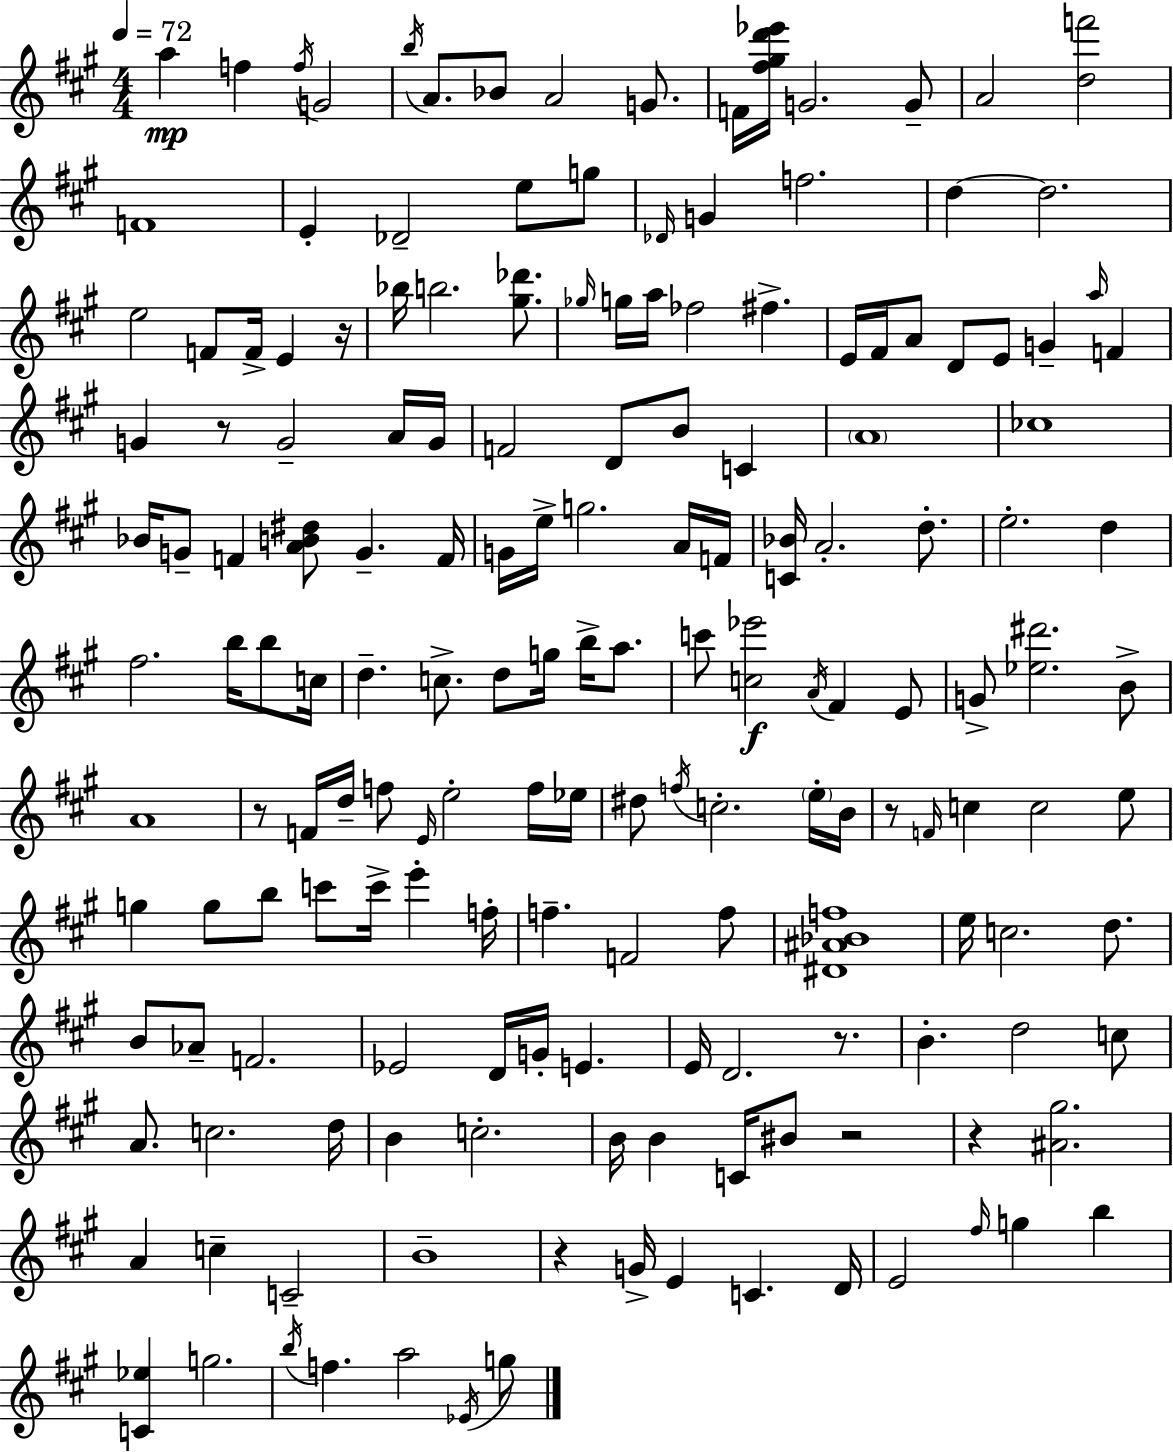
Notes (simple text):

A5/q F5/q {F5/s} G4/h {B5/s} A4/e. Bb4/e A4/h G4/e. F4/s [F#5,G#5,D6,Eb6]/s G4/h. G4/e A4/h [D5,F6]/h F4/w E4/q Db4/h E5/e G5/e {Db4/s} G4/q F5/h. D5/q D5/h. E5/h F4/e F4/s E4/q R/s Bb5/s B5/h. [G#5,Db6]/e. {Gb5/s} G5/s A5/s Fb5/h F#5/q. E4/s F#4/s A4/e D4/e E4/e G4/q {A5/s} F4/q G4/q R/e G4/h A4/s G4/s F4/h D4/e B4/e C4/q A4/w Cb5/w Bb4/s G4/e F4/q [A4,B4,D#5]/e G4/q. F4/s G4/s E5/s G5/h. A4/s F4/s [C4,Bb4]/s A4/h. D5/e. E5/h. D5/q F#5/h. B5/s B5/e C5/s D5/q. C5/e. D5/e G5/s B5/s A5/e. C6/e [C5,Eb6]/h {A4/s} F#4/q E4/e G4/e [Eb5,D#6]/h. B4/e A4/w R/e F4/s D5/s F5/e {E4/s} E5/h F5/s Eb5/s D#5/e {F5/s} C5/h. E5/s B4/s R/e {F4/s} C5/q C5/h E5/e G5/q G5/e B5/e C6/e C6/s E6/q F5/s F5/q. F4/h F5/e [D#4,A#4,Bb4,F5]/w E5/s C5/h. D5/e. B4/e Ab4/e F4/h. Eb4/h D4/s G4/s E4/q. E4/s D4/h. R/e. B4/q. D5/h C5/e A4/e. C5/h. D5/s B4/q C5/h. B4/s B4/q C4/s B#4/e R/h R/q [A#4,G#5]/h. A4/q C5/q C4/h B4/w R/q G4/s E4/q C4/q. D4/s E4/h {F#5/s} G5/q B5/q [C4,Eb5]/q G5/h. {B5/s} F5/q. A5/h {Eb4/s} G5/e